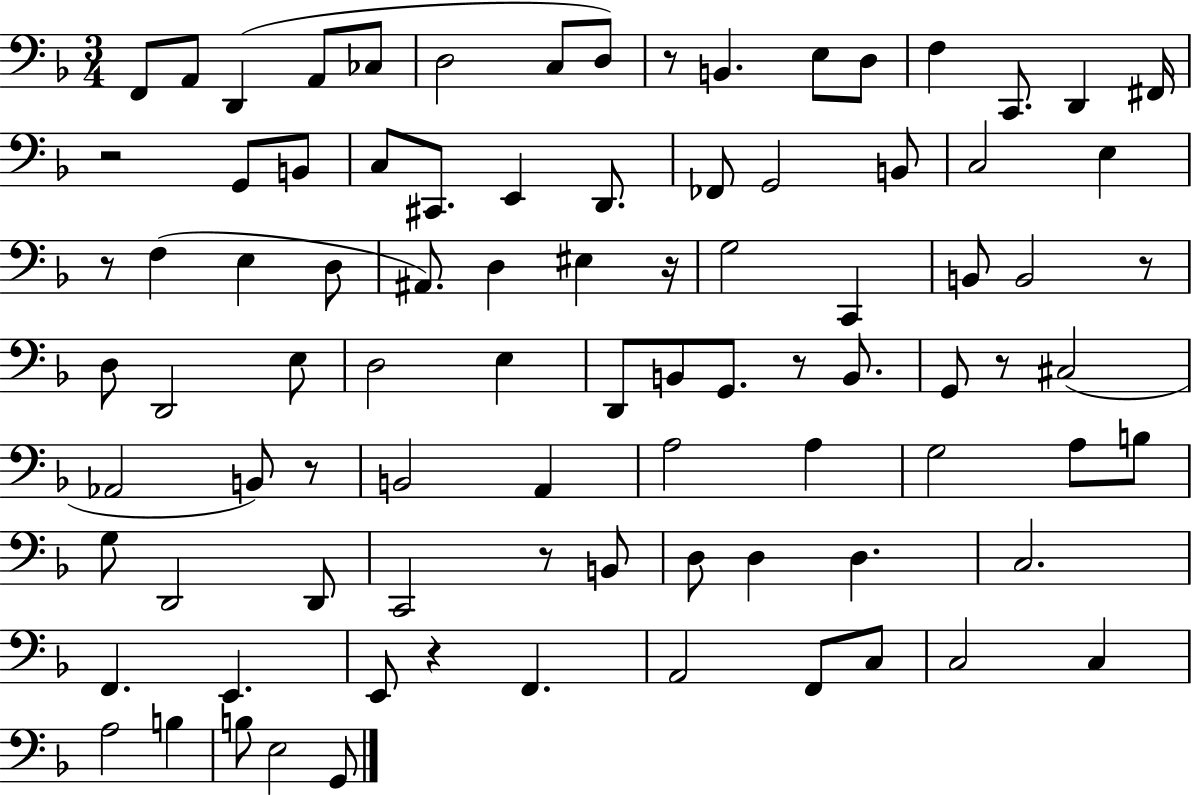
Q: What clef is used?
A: bass